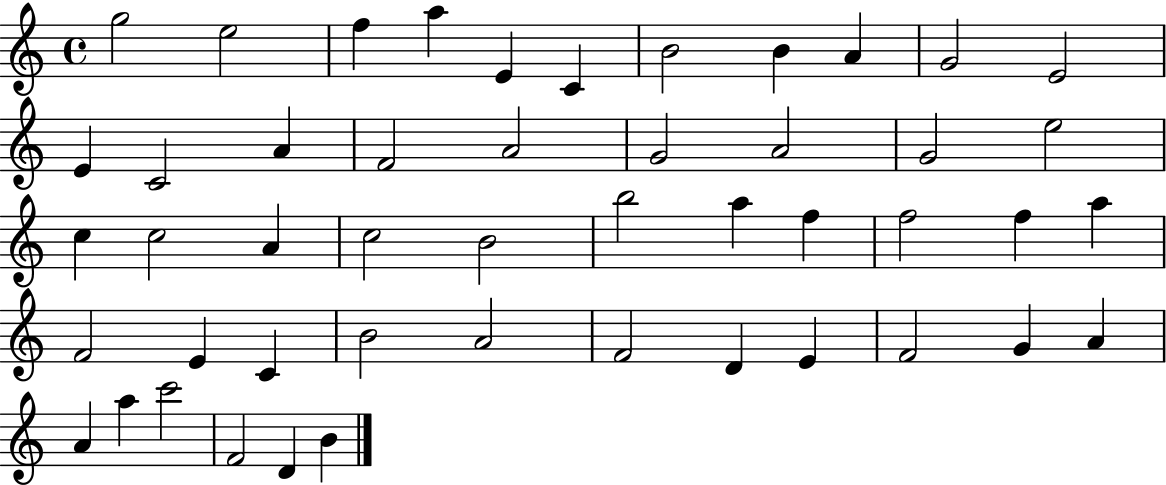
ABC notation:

X:1
T:
M:C
L:1/8
K:C
g4 e4 | f2 a2 E2 C2 | B4 B2 A2 | G4 E4 |
E2 C4 A2 | F4 A4 | G4 A4 | G4 e4 |
c2 c4 A2 | c4 B4 | b4 a2 f2 | f4 f2 a2 |
F4 E2 C2 | B4 A4 | F4 D2 E2 | F4 G2 A2 |
A2 a2 c'4 | F4 D2 B2 |]